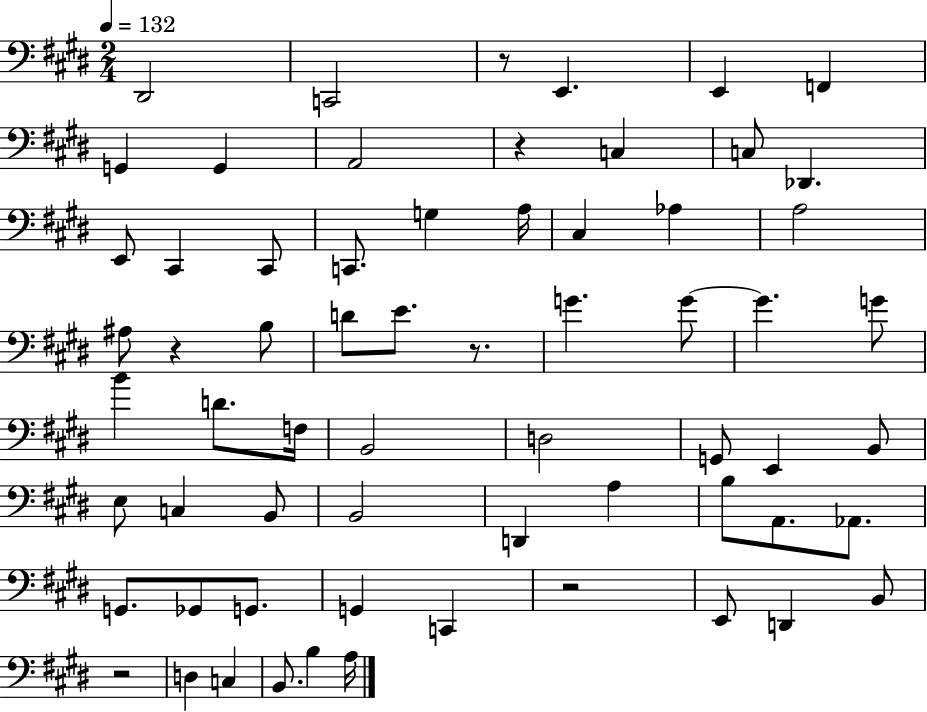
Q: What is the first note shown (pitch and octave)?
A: D#2